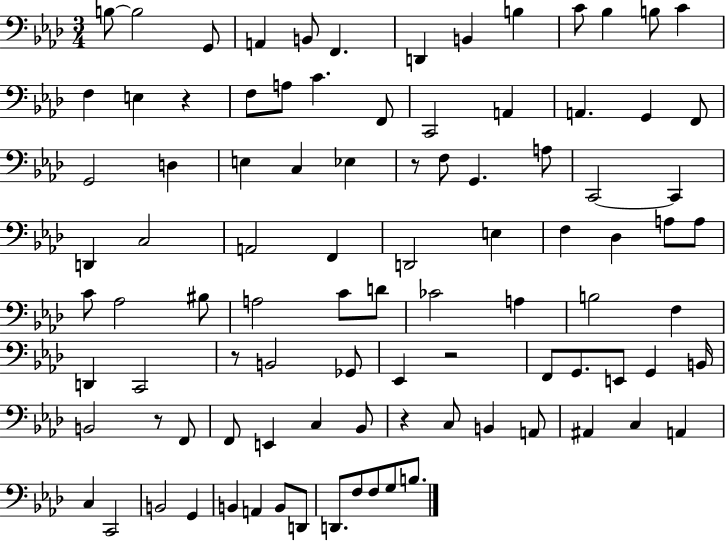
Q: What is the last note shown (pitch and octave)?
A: B3